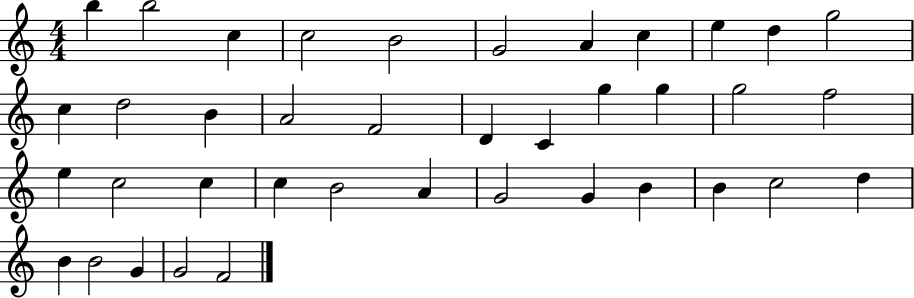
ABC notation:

X:1
T:
M:4/4
L:1/8
K:C
b2 b4 c2 | c4 B4 | G4 A2 c2 | e2 d2 g4 |
c2 d4 B2 | A4 F4 | D2 C2 g2 g2 | g4 f4 |
e2 c4 c2 | c2 B4 A2 | G4 G2 B2 | B2 c4 d2 |
B2 B4 G2 | G4 F4 |]